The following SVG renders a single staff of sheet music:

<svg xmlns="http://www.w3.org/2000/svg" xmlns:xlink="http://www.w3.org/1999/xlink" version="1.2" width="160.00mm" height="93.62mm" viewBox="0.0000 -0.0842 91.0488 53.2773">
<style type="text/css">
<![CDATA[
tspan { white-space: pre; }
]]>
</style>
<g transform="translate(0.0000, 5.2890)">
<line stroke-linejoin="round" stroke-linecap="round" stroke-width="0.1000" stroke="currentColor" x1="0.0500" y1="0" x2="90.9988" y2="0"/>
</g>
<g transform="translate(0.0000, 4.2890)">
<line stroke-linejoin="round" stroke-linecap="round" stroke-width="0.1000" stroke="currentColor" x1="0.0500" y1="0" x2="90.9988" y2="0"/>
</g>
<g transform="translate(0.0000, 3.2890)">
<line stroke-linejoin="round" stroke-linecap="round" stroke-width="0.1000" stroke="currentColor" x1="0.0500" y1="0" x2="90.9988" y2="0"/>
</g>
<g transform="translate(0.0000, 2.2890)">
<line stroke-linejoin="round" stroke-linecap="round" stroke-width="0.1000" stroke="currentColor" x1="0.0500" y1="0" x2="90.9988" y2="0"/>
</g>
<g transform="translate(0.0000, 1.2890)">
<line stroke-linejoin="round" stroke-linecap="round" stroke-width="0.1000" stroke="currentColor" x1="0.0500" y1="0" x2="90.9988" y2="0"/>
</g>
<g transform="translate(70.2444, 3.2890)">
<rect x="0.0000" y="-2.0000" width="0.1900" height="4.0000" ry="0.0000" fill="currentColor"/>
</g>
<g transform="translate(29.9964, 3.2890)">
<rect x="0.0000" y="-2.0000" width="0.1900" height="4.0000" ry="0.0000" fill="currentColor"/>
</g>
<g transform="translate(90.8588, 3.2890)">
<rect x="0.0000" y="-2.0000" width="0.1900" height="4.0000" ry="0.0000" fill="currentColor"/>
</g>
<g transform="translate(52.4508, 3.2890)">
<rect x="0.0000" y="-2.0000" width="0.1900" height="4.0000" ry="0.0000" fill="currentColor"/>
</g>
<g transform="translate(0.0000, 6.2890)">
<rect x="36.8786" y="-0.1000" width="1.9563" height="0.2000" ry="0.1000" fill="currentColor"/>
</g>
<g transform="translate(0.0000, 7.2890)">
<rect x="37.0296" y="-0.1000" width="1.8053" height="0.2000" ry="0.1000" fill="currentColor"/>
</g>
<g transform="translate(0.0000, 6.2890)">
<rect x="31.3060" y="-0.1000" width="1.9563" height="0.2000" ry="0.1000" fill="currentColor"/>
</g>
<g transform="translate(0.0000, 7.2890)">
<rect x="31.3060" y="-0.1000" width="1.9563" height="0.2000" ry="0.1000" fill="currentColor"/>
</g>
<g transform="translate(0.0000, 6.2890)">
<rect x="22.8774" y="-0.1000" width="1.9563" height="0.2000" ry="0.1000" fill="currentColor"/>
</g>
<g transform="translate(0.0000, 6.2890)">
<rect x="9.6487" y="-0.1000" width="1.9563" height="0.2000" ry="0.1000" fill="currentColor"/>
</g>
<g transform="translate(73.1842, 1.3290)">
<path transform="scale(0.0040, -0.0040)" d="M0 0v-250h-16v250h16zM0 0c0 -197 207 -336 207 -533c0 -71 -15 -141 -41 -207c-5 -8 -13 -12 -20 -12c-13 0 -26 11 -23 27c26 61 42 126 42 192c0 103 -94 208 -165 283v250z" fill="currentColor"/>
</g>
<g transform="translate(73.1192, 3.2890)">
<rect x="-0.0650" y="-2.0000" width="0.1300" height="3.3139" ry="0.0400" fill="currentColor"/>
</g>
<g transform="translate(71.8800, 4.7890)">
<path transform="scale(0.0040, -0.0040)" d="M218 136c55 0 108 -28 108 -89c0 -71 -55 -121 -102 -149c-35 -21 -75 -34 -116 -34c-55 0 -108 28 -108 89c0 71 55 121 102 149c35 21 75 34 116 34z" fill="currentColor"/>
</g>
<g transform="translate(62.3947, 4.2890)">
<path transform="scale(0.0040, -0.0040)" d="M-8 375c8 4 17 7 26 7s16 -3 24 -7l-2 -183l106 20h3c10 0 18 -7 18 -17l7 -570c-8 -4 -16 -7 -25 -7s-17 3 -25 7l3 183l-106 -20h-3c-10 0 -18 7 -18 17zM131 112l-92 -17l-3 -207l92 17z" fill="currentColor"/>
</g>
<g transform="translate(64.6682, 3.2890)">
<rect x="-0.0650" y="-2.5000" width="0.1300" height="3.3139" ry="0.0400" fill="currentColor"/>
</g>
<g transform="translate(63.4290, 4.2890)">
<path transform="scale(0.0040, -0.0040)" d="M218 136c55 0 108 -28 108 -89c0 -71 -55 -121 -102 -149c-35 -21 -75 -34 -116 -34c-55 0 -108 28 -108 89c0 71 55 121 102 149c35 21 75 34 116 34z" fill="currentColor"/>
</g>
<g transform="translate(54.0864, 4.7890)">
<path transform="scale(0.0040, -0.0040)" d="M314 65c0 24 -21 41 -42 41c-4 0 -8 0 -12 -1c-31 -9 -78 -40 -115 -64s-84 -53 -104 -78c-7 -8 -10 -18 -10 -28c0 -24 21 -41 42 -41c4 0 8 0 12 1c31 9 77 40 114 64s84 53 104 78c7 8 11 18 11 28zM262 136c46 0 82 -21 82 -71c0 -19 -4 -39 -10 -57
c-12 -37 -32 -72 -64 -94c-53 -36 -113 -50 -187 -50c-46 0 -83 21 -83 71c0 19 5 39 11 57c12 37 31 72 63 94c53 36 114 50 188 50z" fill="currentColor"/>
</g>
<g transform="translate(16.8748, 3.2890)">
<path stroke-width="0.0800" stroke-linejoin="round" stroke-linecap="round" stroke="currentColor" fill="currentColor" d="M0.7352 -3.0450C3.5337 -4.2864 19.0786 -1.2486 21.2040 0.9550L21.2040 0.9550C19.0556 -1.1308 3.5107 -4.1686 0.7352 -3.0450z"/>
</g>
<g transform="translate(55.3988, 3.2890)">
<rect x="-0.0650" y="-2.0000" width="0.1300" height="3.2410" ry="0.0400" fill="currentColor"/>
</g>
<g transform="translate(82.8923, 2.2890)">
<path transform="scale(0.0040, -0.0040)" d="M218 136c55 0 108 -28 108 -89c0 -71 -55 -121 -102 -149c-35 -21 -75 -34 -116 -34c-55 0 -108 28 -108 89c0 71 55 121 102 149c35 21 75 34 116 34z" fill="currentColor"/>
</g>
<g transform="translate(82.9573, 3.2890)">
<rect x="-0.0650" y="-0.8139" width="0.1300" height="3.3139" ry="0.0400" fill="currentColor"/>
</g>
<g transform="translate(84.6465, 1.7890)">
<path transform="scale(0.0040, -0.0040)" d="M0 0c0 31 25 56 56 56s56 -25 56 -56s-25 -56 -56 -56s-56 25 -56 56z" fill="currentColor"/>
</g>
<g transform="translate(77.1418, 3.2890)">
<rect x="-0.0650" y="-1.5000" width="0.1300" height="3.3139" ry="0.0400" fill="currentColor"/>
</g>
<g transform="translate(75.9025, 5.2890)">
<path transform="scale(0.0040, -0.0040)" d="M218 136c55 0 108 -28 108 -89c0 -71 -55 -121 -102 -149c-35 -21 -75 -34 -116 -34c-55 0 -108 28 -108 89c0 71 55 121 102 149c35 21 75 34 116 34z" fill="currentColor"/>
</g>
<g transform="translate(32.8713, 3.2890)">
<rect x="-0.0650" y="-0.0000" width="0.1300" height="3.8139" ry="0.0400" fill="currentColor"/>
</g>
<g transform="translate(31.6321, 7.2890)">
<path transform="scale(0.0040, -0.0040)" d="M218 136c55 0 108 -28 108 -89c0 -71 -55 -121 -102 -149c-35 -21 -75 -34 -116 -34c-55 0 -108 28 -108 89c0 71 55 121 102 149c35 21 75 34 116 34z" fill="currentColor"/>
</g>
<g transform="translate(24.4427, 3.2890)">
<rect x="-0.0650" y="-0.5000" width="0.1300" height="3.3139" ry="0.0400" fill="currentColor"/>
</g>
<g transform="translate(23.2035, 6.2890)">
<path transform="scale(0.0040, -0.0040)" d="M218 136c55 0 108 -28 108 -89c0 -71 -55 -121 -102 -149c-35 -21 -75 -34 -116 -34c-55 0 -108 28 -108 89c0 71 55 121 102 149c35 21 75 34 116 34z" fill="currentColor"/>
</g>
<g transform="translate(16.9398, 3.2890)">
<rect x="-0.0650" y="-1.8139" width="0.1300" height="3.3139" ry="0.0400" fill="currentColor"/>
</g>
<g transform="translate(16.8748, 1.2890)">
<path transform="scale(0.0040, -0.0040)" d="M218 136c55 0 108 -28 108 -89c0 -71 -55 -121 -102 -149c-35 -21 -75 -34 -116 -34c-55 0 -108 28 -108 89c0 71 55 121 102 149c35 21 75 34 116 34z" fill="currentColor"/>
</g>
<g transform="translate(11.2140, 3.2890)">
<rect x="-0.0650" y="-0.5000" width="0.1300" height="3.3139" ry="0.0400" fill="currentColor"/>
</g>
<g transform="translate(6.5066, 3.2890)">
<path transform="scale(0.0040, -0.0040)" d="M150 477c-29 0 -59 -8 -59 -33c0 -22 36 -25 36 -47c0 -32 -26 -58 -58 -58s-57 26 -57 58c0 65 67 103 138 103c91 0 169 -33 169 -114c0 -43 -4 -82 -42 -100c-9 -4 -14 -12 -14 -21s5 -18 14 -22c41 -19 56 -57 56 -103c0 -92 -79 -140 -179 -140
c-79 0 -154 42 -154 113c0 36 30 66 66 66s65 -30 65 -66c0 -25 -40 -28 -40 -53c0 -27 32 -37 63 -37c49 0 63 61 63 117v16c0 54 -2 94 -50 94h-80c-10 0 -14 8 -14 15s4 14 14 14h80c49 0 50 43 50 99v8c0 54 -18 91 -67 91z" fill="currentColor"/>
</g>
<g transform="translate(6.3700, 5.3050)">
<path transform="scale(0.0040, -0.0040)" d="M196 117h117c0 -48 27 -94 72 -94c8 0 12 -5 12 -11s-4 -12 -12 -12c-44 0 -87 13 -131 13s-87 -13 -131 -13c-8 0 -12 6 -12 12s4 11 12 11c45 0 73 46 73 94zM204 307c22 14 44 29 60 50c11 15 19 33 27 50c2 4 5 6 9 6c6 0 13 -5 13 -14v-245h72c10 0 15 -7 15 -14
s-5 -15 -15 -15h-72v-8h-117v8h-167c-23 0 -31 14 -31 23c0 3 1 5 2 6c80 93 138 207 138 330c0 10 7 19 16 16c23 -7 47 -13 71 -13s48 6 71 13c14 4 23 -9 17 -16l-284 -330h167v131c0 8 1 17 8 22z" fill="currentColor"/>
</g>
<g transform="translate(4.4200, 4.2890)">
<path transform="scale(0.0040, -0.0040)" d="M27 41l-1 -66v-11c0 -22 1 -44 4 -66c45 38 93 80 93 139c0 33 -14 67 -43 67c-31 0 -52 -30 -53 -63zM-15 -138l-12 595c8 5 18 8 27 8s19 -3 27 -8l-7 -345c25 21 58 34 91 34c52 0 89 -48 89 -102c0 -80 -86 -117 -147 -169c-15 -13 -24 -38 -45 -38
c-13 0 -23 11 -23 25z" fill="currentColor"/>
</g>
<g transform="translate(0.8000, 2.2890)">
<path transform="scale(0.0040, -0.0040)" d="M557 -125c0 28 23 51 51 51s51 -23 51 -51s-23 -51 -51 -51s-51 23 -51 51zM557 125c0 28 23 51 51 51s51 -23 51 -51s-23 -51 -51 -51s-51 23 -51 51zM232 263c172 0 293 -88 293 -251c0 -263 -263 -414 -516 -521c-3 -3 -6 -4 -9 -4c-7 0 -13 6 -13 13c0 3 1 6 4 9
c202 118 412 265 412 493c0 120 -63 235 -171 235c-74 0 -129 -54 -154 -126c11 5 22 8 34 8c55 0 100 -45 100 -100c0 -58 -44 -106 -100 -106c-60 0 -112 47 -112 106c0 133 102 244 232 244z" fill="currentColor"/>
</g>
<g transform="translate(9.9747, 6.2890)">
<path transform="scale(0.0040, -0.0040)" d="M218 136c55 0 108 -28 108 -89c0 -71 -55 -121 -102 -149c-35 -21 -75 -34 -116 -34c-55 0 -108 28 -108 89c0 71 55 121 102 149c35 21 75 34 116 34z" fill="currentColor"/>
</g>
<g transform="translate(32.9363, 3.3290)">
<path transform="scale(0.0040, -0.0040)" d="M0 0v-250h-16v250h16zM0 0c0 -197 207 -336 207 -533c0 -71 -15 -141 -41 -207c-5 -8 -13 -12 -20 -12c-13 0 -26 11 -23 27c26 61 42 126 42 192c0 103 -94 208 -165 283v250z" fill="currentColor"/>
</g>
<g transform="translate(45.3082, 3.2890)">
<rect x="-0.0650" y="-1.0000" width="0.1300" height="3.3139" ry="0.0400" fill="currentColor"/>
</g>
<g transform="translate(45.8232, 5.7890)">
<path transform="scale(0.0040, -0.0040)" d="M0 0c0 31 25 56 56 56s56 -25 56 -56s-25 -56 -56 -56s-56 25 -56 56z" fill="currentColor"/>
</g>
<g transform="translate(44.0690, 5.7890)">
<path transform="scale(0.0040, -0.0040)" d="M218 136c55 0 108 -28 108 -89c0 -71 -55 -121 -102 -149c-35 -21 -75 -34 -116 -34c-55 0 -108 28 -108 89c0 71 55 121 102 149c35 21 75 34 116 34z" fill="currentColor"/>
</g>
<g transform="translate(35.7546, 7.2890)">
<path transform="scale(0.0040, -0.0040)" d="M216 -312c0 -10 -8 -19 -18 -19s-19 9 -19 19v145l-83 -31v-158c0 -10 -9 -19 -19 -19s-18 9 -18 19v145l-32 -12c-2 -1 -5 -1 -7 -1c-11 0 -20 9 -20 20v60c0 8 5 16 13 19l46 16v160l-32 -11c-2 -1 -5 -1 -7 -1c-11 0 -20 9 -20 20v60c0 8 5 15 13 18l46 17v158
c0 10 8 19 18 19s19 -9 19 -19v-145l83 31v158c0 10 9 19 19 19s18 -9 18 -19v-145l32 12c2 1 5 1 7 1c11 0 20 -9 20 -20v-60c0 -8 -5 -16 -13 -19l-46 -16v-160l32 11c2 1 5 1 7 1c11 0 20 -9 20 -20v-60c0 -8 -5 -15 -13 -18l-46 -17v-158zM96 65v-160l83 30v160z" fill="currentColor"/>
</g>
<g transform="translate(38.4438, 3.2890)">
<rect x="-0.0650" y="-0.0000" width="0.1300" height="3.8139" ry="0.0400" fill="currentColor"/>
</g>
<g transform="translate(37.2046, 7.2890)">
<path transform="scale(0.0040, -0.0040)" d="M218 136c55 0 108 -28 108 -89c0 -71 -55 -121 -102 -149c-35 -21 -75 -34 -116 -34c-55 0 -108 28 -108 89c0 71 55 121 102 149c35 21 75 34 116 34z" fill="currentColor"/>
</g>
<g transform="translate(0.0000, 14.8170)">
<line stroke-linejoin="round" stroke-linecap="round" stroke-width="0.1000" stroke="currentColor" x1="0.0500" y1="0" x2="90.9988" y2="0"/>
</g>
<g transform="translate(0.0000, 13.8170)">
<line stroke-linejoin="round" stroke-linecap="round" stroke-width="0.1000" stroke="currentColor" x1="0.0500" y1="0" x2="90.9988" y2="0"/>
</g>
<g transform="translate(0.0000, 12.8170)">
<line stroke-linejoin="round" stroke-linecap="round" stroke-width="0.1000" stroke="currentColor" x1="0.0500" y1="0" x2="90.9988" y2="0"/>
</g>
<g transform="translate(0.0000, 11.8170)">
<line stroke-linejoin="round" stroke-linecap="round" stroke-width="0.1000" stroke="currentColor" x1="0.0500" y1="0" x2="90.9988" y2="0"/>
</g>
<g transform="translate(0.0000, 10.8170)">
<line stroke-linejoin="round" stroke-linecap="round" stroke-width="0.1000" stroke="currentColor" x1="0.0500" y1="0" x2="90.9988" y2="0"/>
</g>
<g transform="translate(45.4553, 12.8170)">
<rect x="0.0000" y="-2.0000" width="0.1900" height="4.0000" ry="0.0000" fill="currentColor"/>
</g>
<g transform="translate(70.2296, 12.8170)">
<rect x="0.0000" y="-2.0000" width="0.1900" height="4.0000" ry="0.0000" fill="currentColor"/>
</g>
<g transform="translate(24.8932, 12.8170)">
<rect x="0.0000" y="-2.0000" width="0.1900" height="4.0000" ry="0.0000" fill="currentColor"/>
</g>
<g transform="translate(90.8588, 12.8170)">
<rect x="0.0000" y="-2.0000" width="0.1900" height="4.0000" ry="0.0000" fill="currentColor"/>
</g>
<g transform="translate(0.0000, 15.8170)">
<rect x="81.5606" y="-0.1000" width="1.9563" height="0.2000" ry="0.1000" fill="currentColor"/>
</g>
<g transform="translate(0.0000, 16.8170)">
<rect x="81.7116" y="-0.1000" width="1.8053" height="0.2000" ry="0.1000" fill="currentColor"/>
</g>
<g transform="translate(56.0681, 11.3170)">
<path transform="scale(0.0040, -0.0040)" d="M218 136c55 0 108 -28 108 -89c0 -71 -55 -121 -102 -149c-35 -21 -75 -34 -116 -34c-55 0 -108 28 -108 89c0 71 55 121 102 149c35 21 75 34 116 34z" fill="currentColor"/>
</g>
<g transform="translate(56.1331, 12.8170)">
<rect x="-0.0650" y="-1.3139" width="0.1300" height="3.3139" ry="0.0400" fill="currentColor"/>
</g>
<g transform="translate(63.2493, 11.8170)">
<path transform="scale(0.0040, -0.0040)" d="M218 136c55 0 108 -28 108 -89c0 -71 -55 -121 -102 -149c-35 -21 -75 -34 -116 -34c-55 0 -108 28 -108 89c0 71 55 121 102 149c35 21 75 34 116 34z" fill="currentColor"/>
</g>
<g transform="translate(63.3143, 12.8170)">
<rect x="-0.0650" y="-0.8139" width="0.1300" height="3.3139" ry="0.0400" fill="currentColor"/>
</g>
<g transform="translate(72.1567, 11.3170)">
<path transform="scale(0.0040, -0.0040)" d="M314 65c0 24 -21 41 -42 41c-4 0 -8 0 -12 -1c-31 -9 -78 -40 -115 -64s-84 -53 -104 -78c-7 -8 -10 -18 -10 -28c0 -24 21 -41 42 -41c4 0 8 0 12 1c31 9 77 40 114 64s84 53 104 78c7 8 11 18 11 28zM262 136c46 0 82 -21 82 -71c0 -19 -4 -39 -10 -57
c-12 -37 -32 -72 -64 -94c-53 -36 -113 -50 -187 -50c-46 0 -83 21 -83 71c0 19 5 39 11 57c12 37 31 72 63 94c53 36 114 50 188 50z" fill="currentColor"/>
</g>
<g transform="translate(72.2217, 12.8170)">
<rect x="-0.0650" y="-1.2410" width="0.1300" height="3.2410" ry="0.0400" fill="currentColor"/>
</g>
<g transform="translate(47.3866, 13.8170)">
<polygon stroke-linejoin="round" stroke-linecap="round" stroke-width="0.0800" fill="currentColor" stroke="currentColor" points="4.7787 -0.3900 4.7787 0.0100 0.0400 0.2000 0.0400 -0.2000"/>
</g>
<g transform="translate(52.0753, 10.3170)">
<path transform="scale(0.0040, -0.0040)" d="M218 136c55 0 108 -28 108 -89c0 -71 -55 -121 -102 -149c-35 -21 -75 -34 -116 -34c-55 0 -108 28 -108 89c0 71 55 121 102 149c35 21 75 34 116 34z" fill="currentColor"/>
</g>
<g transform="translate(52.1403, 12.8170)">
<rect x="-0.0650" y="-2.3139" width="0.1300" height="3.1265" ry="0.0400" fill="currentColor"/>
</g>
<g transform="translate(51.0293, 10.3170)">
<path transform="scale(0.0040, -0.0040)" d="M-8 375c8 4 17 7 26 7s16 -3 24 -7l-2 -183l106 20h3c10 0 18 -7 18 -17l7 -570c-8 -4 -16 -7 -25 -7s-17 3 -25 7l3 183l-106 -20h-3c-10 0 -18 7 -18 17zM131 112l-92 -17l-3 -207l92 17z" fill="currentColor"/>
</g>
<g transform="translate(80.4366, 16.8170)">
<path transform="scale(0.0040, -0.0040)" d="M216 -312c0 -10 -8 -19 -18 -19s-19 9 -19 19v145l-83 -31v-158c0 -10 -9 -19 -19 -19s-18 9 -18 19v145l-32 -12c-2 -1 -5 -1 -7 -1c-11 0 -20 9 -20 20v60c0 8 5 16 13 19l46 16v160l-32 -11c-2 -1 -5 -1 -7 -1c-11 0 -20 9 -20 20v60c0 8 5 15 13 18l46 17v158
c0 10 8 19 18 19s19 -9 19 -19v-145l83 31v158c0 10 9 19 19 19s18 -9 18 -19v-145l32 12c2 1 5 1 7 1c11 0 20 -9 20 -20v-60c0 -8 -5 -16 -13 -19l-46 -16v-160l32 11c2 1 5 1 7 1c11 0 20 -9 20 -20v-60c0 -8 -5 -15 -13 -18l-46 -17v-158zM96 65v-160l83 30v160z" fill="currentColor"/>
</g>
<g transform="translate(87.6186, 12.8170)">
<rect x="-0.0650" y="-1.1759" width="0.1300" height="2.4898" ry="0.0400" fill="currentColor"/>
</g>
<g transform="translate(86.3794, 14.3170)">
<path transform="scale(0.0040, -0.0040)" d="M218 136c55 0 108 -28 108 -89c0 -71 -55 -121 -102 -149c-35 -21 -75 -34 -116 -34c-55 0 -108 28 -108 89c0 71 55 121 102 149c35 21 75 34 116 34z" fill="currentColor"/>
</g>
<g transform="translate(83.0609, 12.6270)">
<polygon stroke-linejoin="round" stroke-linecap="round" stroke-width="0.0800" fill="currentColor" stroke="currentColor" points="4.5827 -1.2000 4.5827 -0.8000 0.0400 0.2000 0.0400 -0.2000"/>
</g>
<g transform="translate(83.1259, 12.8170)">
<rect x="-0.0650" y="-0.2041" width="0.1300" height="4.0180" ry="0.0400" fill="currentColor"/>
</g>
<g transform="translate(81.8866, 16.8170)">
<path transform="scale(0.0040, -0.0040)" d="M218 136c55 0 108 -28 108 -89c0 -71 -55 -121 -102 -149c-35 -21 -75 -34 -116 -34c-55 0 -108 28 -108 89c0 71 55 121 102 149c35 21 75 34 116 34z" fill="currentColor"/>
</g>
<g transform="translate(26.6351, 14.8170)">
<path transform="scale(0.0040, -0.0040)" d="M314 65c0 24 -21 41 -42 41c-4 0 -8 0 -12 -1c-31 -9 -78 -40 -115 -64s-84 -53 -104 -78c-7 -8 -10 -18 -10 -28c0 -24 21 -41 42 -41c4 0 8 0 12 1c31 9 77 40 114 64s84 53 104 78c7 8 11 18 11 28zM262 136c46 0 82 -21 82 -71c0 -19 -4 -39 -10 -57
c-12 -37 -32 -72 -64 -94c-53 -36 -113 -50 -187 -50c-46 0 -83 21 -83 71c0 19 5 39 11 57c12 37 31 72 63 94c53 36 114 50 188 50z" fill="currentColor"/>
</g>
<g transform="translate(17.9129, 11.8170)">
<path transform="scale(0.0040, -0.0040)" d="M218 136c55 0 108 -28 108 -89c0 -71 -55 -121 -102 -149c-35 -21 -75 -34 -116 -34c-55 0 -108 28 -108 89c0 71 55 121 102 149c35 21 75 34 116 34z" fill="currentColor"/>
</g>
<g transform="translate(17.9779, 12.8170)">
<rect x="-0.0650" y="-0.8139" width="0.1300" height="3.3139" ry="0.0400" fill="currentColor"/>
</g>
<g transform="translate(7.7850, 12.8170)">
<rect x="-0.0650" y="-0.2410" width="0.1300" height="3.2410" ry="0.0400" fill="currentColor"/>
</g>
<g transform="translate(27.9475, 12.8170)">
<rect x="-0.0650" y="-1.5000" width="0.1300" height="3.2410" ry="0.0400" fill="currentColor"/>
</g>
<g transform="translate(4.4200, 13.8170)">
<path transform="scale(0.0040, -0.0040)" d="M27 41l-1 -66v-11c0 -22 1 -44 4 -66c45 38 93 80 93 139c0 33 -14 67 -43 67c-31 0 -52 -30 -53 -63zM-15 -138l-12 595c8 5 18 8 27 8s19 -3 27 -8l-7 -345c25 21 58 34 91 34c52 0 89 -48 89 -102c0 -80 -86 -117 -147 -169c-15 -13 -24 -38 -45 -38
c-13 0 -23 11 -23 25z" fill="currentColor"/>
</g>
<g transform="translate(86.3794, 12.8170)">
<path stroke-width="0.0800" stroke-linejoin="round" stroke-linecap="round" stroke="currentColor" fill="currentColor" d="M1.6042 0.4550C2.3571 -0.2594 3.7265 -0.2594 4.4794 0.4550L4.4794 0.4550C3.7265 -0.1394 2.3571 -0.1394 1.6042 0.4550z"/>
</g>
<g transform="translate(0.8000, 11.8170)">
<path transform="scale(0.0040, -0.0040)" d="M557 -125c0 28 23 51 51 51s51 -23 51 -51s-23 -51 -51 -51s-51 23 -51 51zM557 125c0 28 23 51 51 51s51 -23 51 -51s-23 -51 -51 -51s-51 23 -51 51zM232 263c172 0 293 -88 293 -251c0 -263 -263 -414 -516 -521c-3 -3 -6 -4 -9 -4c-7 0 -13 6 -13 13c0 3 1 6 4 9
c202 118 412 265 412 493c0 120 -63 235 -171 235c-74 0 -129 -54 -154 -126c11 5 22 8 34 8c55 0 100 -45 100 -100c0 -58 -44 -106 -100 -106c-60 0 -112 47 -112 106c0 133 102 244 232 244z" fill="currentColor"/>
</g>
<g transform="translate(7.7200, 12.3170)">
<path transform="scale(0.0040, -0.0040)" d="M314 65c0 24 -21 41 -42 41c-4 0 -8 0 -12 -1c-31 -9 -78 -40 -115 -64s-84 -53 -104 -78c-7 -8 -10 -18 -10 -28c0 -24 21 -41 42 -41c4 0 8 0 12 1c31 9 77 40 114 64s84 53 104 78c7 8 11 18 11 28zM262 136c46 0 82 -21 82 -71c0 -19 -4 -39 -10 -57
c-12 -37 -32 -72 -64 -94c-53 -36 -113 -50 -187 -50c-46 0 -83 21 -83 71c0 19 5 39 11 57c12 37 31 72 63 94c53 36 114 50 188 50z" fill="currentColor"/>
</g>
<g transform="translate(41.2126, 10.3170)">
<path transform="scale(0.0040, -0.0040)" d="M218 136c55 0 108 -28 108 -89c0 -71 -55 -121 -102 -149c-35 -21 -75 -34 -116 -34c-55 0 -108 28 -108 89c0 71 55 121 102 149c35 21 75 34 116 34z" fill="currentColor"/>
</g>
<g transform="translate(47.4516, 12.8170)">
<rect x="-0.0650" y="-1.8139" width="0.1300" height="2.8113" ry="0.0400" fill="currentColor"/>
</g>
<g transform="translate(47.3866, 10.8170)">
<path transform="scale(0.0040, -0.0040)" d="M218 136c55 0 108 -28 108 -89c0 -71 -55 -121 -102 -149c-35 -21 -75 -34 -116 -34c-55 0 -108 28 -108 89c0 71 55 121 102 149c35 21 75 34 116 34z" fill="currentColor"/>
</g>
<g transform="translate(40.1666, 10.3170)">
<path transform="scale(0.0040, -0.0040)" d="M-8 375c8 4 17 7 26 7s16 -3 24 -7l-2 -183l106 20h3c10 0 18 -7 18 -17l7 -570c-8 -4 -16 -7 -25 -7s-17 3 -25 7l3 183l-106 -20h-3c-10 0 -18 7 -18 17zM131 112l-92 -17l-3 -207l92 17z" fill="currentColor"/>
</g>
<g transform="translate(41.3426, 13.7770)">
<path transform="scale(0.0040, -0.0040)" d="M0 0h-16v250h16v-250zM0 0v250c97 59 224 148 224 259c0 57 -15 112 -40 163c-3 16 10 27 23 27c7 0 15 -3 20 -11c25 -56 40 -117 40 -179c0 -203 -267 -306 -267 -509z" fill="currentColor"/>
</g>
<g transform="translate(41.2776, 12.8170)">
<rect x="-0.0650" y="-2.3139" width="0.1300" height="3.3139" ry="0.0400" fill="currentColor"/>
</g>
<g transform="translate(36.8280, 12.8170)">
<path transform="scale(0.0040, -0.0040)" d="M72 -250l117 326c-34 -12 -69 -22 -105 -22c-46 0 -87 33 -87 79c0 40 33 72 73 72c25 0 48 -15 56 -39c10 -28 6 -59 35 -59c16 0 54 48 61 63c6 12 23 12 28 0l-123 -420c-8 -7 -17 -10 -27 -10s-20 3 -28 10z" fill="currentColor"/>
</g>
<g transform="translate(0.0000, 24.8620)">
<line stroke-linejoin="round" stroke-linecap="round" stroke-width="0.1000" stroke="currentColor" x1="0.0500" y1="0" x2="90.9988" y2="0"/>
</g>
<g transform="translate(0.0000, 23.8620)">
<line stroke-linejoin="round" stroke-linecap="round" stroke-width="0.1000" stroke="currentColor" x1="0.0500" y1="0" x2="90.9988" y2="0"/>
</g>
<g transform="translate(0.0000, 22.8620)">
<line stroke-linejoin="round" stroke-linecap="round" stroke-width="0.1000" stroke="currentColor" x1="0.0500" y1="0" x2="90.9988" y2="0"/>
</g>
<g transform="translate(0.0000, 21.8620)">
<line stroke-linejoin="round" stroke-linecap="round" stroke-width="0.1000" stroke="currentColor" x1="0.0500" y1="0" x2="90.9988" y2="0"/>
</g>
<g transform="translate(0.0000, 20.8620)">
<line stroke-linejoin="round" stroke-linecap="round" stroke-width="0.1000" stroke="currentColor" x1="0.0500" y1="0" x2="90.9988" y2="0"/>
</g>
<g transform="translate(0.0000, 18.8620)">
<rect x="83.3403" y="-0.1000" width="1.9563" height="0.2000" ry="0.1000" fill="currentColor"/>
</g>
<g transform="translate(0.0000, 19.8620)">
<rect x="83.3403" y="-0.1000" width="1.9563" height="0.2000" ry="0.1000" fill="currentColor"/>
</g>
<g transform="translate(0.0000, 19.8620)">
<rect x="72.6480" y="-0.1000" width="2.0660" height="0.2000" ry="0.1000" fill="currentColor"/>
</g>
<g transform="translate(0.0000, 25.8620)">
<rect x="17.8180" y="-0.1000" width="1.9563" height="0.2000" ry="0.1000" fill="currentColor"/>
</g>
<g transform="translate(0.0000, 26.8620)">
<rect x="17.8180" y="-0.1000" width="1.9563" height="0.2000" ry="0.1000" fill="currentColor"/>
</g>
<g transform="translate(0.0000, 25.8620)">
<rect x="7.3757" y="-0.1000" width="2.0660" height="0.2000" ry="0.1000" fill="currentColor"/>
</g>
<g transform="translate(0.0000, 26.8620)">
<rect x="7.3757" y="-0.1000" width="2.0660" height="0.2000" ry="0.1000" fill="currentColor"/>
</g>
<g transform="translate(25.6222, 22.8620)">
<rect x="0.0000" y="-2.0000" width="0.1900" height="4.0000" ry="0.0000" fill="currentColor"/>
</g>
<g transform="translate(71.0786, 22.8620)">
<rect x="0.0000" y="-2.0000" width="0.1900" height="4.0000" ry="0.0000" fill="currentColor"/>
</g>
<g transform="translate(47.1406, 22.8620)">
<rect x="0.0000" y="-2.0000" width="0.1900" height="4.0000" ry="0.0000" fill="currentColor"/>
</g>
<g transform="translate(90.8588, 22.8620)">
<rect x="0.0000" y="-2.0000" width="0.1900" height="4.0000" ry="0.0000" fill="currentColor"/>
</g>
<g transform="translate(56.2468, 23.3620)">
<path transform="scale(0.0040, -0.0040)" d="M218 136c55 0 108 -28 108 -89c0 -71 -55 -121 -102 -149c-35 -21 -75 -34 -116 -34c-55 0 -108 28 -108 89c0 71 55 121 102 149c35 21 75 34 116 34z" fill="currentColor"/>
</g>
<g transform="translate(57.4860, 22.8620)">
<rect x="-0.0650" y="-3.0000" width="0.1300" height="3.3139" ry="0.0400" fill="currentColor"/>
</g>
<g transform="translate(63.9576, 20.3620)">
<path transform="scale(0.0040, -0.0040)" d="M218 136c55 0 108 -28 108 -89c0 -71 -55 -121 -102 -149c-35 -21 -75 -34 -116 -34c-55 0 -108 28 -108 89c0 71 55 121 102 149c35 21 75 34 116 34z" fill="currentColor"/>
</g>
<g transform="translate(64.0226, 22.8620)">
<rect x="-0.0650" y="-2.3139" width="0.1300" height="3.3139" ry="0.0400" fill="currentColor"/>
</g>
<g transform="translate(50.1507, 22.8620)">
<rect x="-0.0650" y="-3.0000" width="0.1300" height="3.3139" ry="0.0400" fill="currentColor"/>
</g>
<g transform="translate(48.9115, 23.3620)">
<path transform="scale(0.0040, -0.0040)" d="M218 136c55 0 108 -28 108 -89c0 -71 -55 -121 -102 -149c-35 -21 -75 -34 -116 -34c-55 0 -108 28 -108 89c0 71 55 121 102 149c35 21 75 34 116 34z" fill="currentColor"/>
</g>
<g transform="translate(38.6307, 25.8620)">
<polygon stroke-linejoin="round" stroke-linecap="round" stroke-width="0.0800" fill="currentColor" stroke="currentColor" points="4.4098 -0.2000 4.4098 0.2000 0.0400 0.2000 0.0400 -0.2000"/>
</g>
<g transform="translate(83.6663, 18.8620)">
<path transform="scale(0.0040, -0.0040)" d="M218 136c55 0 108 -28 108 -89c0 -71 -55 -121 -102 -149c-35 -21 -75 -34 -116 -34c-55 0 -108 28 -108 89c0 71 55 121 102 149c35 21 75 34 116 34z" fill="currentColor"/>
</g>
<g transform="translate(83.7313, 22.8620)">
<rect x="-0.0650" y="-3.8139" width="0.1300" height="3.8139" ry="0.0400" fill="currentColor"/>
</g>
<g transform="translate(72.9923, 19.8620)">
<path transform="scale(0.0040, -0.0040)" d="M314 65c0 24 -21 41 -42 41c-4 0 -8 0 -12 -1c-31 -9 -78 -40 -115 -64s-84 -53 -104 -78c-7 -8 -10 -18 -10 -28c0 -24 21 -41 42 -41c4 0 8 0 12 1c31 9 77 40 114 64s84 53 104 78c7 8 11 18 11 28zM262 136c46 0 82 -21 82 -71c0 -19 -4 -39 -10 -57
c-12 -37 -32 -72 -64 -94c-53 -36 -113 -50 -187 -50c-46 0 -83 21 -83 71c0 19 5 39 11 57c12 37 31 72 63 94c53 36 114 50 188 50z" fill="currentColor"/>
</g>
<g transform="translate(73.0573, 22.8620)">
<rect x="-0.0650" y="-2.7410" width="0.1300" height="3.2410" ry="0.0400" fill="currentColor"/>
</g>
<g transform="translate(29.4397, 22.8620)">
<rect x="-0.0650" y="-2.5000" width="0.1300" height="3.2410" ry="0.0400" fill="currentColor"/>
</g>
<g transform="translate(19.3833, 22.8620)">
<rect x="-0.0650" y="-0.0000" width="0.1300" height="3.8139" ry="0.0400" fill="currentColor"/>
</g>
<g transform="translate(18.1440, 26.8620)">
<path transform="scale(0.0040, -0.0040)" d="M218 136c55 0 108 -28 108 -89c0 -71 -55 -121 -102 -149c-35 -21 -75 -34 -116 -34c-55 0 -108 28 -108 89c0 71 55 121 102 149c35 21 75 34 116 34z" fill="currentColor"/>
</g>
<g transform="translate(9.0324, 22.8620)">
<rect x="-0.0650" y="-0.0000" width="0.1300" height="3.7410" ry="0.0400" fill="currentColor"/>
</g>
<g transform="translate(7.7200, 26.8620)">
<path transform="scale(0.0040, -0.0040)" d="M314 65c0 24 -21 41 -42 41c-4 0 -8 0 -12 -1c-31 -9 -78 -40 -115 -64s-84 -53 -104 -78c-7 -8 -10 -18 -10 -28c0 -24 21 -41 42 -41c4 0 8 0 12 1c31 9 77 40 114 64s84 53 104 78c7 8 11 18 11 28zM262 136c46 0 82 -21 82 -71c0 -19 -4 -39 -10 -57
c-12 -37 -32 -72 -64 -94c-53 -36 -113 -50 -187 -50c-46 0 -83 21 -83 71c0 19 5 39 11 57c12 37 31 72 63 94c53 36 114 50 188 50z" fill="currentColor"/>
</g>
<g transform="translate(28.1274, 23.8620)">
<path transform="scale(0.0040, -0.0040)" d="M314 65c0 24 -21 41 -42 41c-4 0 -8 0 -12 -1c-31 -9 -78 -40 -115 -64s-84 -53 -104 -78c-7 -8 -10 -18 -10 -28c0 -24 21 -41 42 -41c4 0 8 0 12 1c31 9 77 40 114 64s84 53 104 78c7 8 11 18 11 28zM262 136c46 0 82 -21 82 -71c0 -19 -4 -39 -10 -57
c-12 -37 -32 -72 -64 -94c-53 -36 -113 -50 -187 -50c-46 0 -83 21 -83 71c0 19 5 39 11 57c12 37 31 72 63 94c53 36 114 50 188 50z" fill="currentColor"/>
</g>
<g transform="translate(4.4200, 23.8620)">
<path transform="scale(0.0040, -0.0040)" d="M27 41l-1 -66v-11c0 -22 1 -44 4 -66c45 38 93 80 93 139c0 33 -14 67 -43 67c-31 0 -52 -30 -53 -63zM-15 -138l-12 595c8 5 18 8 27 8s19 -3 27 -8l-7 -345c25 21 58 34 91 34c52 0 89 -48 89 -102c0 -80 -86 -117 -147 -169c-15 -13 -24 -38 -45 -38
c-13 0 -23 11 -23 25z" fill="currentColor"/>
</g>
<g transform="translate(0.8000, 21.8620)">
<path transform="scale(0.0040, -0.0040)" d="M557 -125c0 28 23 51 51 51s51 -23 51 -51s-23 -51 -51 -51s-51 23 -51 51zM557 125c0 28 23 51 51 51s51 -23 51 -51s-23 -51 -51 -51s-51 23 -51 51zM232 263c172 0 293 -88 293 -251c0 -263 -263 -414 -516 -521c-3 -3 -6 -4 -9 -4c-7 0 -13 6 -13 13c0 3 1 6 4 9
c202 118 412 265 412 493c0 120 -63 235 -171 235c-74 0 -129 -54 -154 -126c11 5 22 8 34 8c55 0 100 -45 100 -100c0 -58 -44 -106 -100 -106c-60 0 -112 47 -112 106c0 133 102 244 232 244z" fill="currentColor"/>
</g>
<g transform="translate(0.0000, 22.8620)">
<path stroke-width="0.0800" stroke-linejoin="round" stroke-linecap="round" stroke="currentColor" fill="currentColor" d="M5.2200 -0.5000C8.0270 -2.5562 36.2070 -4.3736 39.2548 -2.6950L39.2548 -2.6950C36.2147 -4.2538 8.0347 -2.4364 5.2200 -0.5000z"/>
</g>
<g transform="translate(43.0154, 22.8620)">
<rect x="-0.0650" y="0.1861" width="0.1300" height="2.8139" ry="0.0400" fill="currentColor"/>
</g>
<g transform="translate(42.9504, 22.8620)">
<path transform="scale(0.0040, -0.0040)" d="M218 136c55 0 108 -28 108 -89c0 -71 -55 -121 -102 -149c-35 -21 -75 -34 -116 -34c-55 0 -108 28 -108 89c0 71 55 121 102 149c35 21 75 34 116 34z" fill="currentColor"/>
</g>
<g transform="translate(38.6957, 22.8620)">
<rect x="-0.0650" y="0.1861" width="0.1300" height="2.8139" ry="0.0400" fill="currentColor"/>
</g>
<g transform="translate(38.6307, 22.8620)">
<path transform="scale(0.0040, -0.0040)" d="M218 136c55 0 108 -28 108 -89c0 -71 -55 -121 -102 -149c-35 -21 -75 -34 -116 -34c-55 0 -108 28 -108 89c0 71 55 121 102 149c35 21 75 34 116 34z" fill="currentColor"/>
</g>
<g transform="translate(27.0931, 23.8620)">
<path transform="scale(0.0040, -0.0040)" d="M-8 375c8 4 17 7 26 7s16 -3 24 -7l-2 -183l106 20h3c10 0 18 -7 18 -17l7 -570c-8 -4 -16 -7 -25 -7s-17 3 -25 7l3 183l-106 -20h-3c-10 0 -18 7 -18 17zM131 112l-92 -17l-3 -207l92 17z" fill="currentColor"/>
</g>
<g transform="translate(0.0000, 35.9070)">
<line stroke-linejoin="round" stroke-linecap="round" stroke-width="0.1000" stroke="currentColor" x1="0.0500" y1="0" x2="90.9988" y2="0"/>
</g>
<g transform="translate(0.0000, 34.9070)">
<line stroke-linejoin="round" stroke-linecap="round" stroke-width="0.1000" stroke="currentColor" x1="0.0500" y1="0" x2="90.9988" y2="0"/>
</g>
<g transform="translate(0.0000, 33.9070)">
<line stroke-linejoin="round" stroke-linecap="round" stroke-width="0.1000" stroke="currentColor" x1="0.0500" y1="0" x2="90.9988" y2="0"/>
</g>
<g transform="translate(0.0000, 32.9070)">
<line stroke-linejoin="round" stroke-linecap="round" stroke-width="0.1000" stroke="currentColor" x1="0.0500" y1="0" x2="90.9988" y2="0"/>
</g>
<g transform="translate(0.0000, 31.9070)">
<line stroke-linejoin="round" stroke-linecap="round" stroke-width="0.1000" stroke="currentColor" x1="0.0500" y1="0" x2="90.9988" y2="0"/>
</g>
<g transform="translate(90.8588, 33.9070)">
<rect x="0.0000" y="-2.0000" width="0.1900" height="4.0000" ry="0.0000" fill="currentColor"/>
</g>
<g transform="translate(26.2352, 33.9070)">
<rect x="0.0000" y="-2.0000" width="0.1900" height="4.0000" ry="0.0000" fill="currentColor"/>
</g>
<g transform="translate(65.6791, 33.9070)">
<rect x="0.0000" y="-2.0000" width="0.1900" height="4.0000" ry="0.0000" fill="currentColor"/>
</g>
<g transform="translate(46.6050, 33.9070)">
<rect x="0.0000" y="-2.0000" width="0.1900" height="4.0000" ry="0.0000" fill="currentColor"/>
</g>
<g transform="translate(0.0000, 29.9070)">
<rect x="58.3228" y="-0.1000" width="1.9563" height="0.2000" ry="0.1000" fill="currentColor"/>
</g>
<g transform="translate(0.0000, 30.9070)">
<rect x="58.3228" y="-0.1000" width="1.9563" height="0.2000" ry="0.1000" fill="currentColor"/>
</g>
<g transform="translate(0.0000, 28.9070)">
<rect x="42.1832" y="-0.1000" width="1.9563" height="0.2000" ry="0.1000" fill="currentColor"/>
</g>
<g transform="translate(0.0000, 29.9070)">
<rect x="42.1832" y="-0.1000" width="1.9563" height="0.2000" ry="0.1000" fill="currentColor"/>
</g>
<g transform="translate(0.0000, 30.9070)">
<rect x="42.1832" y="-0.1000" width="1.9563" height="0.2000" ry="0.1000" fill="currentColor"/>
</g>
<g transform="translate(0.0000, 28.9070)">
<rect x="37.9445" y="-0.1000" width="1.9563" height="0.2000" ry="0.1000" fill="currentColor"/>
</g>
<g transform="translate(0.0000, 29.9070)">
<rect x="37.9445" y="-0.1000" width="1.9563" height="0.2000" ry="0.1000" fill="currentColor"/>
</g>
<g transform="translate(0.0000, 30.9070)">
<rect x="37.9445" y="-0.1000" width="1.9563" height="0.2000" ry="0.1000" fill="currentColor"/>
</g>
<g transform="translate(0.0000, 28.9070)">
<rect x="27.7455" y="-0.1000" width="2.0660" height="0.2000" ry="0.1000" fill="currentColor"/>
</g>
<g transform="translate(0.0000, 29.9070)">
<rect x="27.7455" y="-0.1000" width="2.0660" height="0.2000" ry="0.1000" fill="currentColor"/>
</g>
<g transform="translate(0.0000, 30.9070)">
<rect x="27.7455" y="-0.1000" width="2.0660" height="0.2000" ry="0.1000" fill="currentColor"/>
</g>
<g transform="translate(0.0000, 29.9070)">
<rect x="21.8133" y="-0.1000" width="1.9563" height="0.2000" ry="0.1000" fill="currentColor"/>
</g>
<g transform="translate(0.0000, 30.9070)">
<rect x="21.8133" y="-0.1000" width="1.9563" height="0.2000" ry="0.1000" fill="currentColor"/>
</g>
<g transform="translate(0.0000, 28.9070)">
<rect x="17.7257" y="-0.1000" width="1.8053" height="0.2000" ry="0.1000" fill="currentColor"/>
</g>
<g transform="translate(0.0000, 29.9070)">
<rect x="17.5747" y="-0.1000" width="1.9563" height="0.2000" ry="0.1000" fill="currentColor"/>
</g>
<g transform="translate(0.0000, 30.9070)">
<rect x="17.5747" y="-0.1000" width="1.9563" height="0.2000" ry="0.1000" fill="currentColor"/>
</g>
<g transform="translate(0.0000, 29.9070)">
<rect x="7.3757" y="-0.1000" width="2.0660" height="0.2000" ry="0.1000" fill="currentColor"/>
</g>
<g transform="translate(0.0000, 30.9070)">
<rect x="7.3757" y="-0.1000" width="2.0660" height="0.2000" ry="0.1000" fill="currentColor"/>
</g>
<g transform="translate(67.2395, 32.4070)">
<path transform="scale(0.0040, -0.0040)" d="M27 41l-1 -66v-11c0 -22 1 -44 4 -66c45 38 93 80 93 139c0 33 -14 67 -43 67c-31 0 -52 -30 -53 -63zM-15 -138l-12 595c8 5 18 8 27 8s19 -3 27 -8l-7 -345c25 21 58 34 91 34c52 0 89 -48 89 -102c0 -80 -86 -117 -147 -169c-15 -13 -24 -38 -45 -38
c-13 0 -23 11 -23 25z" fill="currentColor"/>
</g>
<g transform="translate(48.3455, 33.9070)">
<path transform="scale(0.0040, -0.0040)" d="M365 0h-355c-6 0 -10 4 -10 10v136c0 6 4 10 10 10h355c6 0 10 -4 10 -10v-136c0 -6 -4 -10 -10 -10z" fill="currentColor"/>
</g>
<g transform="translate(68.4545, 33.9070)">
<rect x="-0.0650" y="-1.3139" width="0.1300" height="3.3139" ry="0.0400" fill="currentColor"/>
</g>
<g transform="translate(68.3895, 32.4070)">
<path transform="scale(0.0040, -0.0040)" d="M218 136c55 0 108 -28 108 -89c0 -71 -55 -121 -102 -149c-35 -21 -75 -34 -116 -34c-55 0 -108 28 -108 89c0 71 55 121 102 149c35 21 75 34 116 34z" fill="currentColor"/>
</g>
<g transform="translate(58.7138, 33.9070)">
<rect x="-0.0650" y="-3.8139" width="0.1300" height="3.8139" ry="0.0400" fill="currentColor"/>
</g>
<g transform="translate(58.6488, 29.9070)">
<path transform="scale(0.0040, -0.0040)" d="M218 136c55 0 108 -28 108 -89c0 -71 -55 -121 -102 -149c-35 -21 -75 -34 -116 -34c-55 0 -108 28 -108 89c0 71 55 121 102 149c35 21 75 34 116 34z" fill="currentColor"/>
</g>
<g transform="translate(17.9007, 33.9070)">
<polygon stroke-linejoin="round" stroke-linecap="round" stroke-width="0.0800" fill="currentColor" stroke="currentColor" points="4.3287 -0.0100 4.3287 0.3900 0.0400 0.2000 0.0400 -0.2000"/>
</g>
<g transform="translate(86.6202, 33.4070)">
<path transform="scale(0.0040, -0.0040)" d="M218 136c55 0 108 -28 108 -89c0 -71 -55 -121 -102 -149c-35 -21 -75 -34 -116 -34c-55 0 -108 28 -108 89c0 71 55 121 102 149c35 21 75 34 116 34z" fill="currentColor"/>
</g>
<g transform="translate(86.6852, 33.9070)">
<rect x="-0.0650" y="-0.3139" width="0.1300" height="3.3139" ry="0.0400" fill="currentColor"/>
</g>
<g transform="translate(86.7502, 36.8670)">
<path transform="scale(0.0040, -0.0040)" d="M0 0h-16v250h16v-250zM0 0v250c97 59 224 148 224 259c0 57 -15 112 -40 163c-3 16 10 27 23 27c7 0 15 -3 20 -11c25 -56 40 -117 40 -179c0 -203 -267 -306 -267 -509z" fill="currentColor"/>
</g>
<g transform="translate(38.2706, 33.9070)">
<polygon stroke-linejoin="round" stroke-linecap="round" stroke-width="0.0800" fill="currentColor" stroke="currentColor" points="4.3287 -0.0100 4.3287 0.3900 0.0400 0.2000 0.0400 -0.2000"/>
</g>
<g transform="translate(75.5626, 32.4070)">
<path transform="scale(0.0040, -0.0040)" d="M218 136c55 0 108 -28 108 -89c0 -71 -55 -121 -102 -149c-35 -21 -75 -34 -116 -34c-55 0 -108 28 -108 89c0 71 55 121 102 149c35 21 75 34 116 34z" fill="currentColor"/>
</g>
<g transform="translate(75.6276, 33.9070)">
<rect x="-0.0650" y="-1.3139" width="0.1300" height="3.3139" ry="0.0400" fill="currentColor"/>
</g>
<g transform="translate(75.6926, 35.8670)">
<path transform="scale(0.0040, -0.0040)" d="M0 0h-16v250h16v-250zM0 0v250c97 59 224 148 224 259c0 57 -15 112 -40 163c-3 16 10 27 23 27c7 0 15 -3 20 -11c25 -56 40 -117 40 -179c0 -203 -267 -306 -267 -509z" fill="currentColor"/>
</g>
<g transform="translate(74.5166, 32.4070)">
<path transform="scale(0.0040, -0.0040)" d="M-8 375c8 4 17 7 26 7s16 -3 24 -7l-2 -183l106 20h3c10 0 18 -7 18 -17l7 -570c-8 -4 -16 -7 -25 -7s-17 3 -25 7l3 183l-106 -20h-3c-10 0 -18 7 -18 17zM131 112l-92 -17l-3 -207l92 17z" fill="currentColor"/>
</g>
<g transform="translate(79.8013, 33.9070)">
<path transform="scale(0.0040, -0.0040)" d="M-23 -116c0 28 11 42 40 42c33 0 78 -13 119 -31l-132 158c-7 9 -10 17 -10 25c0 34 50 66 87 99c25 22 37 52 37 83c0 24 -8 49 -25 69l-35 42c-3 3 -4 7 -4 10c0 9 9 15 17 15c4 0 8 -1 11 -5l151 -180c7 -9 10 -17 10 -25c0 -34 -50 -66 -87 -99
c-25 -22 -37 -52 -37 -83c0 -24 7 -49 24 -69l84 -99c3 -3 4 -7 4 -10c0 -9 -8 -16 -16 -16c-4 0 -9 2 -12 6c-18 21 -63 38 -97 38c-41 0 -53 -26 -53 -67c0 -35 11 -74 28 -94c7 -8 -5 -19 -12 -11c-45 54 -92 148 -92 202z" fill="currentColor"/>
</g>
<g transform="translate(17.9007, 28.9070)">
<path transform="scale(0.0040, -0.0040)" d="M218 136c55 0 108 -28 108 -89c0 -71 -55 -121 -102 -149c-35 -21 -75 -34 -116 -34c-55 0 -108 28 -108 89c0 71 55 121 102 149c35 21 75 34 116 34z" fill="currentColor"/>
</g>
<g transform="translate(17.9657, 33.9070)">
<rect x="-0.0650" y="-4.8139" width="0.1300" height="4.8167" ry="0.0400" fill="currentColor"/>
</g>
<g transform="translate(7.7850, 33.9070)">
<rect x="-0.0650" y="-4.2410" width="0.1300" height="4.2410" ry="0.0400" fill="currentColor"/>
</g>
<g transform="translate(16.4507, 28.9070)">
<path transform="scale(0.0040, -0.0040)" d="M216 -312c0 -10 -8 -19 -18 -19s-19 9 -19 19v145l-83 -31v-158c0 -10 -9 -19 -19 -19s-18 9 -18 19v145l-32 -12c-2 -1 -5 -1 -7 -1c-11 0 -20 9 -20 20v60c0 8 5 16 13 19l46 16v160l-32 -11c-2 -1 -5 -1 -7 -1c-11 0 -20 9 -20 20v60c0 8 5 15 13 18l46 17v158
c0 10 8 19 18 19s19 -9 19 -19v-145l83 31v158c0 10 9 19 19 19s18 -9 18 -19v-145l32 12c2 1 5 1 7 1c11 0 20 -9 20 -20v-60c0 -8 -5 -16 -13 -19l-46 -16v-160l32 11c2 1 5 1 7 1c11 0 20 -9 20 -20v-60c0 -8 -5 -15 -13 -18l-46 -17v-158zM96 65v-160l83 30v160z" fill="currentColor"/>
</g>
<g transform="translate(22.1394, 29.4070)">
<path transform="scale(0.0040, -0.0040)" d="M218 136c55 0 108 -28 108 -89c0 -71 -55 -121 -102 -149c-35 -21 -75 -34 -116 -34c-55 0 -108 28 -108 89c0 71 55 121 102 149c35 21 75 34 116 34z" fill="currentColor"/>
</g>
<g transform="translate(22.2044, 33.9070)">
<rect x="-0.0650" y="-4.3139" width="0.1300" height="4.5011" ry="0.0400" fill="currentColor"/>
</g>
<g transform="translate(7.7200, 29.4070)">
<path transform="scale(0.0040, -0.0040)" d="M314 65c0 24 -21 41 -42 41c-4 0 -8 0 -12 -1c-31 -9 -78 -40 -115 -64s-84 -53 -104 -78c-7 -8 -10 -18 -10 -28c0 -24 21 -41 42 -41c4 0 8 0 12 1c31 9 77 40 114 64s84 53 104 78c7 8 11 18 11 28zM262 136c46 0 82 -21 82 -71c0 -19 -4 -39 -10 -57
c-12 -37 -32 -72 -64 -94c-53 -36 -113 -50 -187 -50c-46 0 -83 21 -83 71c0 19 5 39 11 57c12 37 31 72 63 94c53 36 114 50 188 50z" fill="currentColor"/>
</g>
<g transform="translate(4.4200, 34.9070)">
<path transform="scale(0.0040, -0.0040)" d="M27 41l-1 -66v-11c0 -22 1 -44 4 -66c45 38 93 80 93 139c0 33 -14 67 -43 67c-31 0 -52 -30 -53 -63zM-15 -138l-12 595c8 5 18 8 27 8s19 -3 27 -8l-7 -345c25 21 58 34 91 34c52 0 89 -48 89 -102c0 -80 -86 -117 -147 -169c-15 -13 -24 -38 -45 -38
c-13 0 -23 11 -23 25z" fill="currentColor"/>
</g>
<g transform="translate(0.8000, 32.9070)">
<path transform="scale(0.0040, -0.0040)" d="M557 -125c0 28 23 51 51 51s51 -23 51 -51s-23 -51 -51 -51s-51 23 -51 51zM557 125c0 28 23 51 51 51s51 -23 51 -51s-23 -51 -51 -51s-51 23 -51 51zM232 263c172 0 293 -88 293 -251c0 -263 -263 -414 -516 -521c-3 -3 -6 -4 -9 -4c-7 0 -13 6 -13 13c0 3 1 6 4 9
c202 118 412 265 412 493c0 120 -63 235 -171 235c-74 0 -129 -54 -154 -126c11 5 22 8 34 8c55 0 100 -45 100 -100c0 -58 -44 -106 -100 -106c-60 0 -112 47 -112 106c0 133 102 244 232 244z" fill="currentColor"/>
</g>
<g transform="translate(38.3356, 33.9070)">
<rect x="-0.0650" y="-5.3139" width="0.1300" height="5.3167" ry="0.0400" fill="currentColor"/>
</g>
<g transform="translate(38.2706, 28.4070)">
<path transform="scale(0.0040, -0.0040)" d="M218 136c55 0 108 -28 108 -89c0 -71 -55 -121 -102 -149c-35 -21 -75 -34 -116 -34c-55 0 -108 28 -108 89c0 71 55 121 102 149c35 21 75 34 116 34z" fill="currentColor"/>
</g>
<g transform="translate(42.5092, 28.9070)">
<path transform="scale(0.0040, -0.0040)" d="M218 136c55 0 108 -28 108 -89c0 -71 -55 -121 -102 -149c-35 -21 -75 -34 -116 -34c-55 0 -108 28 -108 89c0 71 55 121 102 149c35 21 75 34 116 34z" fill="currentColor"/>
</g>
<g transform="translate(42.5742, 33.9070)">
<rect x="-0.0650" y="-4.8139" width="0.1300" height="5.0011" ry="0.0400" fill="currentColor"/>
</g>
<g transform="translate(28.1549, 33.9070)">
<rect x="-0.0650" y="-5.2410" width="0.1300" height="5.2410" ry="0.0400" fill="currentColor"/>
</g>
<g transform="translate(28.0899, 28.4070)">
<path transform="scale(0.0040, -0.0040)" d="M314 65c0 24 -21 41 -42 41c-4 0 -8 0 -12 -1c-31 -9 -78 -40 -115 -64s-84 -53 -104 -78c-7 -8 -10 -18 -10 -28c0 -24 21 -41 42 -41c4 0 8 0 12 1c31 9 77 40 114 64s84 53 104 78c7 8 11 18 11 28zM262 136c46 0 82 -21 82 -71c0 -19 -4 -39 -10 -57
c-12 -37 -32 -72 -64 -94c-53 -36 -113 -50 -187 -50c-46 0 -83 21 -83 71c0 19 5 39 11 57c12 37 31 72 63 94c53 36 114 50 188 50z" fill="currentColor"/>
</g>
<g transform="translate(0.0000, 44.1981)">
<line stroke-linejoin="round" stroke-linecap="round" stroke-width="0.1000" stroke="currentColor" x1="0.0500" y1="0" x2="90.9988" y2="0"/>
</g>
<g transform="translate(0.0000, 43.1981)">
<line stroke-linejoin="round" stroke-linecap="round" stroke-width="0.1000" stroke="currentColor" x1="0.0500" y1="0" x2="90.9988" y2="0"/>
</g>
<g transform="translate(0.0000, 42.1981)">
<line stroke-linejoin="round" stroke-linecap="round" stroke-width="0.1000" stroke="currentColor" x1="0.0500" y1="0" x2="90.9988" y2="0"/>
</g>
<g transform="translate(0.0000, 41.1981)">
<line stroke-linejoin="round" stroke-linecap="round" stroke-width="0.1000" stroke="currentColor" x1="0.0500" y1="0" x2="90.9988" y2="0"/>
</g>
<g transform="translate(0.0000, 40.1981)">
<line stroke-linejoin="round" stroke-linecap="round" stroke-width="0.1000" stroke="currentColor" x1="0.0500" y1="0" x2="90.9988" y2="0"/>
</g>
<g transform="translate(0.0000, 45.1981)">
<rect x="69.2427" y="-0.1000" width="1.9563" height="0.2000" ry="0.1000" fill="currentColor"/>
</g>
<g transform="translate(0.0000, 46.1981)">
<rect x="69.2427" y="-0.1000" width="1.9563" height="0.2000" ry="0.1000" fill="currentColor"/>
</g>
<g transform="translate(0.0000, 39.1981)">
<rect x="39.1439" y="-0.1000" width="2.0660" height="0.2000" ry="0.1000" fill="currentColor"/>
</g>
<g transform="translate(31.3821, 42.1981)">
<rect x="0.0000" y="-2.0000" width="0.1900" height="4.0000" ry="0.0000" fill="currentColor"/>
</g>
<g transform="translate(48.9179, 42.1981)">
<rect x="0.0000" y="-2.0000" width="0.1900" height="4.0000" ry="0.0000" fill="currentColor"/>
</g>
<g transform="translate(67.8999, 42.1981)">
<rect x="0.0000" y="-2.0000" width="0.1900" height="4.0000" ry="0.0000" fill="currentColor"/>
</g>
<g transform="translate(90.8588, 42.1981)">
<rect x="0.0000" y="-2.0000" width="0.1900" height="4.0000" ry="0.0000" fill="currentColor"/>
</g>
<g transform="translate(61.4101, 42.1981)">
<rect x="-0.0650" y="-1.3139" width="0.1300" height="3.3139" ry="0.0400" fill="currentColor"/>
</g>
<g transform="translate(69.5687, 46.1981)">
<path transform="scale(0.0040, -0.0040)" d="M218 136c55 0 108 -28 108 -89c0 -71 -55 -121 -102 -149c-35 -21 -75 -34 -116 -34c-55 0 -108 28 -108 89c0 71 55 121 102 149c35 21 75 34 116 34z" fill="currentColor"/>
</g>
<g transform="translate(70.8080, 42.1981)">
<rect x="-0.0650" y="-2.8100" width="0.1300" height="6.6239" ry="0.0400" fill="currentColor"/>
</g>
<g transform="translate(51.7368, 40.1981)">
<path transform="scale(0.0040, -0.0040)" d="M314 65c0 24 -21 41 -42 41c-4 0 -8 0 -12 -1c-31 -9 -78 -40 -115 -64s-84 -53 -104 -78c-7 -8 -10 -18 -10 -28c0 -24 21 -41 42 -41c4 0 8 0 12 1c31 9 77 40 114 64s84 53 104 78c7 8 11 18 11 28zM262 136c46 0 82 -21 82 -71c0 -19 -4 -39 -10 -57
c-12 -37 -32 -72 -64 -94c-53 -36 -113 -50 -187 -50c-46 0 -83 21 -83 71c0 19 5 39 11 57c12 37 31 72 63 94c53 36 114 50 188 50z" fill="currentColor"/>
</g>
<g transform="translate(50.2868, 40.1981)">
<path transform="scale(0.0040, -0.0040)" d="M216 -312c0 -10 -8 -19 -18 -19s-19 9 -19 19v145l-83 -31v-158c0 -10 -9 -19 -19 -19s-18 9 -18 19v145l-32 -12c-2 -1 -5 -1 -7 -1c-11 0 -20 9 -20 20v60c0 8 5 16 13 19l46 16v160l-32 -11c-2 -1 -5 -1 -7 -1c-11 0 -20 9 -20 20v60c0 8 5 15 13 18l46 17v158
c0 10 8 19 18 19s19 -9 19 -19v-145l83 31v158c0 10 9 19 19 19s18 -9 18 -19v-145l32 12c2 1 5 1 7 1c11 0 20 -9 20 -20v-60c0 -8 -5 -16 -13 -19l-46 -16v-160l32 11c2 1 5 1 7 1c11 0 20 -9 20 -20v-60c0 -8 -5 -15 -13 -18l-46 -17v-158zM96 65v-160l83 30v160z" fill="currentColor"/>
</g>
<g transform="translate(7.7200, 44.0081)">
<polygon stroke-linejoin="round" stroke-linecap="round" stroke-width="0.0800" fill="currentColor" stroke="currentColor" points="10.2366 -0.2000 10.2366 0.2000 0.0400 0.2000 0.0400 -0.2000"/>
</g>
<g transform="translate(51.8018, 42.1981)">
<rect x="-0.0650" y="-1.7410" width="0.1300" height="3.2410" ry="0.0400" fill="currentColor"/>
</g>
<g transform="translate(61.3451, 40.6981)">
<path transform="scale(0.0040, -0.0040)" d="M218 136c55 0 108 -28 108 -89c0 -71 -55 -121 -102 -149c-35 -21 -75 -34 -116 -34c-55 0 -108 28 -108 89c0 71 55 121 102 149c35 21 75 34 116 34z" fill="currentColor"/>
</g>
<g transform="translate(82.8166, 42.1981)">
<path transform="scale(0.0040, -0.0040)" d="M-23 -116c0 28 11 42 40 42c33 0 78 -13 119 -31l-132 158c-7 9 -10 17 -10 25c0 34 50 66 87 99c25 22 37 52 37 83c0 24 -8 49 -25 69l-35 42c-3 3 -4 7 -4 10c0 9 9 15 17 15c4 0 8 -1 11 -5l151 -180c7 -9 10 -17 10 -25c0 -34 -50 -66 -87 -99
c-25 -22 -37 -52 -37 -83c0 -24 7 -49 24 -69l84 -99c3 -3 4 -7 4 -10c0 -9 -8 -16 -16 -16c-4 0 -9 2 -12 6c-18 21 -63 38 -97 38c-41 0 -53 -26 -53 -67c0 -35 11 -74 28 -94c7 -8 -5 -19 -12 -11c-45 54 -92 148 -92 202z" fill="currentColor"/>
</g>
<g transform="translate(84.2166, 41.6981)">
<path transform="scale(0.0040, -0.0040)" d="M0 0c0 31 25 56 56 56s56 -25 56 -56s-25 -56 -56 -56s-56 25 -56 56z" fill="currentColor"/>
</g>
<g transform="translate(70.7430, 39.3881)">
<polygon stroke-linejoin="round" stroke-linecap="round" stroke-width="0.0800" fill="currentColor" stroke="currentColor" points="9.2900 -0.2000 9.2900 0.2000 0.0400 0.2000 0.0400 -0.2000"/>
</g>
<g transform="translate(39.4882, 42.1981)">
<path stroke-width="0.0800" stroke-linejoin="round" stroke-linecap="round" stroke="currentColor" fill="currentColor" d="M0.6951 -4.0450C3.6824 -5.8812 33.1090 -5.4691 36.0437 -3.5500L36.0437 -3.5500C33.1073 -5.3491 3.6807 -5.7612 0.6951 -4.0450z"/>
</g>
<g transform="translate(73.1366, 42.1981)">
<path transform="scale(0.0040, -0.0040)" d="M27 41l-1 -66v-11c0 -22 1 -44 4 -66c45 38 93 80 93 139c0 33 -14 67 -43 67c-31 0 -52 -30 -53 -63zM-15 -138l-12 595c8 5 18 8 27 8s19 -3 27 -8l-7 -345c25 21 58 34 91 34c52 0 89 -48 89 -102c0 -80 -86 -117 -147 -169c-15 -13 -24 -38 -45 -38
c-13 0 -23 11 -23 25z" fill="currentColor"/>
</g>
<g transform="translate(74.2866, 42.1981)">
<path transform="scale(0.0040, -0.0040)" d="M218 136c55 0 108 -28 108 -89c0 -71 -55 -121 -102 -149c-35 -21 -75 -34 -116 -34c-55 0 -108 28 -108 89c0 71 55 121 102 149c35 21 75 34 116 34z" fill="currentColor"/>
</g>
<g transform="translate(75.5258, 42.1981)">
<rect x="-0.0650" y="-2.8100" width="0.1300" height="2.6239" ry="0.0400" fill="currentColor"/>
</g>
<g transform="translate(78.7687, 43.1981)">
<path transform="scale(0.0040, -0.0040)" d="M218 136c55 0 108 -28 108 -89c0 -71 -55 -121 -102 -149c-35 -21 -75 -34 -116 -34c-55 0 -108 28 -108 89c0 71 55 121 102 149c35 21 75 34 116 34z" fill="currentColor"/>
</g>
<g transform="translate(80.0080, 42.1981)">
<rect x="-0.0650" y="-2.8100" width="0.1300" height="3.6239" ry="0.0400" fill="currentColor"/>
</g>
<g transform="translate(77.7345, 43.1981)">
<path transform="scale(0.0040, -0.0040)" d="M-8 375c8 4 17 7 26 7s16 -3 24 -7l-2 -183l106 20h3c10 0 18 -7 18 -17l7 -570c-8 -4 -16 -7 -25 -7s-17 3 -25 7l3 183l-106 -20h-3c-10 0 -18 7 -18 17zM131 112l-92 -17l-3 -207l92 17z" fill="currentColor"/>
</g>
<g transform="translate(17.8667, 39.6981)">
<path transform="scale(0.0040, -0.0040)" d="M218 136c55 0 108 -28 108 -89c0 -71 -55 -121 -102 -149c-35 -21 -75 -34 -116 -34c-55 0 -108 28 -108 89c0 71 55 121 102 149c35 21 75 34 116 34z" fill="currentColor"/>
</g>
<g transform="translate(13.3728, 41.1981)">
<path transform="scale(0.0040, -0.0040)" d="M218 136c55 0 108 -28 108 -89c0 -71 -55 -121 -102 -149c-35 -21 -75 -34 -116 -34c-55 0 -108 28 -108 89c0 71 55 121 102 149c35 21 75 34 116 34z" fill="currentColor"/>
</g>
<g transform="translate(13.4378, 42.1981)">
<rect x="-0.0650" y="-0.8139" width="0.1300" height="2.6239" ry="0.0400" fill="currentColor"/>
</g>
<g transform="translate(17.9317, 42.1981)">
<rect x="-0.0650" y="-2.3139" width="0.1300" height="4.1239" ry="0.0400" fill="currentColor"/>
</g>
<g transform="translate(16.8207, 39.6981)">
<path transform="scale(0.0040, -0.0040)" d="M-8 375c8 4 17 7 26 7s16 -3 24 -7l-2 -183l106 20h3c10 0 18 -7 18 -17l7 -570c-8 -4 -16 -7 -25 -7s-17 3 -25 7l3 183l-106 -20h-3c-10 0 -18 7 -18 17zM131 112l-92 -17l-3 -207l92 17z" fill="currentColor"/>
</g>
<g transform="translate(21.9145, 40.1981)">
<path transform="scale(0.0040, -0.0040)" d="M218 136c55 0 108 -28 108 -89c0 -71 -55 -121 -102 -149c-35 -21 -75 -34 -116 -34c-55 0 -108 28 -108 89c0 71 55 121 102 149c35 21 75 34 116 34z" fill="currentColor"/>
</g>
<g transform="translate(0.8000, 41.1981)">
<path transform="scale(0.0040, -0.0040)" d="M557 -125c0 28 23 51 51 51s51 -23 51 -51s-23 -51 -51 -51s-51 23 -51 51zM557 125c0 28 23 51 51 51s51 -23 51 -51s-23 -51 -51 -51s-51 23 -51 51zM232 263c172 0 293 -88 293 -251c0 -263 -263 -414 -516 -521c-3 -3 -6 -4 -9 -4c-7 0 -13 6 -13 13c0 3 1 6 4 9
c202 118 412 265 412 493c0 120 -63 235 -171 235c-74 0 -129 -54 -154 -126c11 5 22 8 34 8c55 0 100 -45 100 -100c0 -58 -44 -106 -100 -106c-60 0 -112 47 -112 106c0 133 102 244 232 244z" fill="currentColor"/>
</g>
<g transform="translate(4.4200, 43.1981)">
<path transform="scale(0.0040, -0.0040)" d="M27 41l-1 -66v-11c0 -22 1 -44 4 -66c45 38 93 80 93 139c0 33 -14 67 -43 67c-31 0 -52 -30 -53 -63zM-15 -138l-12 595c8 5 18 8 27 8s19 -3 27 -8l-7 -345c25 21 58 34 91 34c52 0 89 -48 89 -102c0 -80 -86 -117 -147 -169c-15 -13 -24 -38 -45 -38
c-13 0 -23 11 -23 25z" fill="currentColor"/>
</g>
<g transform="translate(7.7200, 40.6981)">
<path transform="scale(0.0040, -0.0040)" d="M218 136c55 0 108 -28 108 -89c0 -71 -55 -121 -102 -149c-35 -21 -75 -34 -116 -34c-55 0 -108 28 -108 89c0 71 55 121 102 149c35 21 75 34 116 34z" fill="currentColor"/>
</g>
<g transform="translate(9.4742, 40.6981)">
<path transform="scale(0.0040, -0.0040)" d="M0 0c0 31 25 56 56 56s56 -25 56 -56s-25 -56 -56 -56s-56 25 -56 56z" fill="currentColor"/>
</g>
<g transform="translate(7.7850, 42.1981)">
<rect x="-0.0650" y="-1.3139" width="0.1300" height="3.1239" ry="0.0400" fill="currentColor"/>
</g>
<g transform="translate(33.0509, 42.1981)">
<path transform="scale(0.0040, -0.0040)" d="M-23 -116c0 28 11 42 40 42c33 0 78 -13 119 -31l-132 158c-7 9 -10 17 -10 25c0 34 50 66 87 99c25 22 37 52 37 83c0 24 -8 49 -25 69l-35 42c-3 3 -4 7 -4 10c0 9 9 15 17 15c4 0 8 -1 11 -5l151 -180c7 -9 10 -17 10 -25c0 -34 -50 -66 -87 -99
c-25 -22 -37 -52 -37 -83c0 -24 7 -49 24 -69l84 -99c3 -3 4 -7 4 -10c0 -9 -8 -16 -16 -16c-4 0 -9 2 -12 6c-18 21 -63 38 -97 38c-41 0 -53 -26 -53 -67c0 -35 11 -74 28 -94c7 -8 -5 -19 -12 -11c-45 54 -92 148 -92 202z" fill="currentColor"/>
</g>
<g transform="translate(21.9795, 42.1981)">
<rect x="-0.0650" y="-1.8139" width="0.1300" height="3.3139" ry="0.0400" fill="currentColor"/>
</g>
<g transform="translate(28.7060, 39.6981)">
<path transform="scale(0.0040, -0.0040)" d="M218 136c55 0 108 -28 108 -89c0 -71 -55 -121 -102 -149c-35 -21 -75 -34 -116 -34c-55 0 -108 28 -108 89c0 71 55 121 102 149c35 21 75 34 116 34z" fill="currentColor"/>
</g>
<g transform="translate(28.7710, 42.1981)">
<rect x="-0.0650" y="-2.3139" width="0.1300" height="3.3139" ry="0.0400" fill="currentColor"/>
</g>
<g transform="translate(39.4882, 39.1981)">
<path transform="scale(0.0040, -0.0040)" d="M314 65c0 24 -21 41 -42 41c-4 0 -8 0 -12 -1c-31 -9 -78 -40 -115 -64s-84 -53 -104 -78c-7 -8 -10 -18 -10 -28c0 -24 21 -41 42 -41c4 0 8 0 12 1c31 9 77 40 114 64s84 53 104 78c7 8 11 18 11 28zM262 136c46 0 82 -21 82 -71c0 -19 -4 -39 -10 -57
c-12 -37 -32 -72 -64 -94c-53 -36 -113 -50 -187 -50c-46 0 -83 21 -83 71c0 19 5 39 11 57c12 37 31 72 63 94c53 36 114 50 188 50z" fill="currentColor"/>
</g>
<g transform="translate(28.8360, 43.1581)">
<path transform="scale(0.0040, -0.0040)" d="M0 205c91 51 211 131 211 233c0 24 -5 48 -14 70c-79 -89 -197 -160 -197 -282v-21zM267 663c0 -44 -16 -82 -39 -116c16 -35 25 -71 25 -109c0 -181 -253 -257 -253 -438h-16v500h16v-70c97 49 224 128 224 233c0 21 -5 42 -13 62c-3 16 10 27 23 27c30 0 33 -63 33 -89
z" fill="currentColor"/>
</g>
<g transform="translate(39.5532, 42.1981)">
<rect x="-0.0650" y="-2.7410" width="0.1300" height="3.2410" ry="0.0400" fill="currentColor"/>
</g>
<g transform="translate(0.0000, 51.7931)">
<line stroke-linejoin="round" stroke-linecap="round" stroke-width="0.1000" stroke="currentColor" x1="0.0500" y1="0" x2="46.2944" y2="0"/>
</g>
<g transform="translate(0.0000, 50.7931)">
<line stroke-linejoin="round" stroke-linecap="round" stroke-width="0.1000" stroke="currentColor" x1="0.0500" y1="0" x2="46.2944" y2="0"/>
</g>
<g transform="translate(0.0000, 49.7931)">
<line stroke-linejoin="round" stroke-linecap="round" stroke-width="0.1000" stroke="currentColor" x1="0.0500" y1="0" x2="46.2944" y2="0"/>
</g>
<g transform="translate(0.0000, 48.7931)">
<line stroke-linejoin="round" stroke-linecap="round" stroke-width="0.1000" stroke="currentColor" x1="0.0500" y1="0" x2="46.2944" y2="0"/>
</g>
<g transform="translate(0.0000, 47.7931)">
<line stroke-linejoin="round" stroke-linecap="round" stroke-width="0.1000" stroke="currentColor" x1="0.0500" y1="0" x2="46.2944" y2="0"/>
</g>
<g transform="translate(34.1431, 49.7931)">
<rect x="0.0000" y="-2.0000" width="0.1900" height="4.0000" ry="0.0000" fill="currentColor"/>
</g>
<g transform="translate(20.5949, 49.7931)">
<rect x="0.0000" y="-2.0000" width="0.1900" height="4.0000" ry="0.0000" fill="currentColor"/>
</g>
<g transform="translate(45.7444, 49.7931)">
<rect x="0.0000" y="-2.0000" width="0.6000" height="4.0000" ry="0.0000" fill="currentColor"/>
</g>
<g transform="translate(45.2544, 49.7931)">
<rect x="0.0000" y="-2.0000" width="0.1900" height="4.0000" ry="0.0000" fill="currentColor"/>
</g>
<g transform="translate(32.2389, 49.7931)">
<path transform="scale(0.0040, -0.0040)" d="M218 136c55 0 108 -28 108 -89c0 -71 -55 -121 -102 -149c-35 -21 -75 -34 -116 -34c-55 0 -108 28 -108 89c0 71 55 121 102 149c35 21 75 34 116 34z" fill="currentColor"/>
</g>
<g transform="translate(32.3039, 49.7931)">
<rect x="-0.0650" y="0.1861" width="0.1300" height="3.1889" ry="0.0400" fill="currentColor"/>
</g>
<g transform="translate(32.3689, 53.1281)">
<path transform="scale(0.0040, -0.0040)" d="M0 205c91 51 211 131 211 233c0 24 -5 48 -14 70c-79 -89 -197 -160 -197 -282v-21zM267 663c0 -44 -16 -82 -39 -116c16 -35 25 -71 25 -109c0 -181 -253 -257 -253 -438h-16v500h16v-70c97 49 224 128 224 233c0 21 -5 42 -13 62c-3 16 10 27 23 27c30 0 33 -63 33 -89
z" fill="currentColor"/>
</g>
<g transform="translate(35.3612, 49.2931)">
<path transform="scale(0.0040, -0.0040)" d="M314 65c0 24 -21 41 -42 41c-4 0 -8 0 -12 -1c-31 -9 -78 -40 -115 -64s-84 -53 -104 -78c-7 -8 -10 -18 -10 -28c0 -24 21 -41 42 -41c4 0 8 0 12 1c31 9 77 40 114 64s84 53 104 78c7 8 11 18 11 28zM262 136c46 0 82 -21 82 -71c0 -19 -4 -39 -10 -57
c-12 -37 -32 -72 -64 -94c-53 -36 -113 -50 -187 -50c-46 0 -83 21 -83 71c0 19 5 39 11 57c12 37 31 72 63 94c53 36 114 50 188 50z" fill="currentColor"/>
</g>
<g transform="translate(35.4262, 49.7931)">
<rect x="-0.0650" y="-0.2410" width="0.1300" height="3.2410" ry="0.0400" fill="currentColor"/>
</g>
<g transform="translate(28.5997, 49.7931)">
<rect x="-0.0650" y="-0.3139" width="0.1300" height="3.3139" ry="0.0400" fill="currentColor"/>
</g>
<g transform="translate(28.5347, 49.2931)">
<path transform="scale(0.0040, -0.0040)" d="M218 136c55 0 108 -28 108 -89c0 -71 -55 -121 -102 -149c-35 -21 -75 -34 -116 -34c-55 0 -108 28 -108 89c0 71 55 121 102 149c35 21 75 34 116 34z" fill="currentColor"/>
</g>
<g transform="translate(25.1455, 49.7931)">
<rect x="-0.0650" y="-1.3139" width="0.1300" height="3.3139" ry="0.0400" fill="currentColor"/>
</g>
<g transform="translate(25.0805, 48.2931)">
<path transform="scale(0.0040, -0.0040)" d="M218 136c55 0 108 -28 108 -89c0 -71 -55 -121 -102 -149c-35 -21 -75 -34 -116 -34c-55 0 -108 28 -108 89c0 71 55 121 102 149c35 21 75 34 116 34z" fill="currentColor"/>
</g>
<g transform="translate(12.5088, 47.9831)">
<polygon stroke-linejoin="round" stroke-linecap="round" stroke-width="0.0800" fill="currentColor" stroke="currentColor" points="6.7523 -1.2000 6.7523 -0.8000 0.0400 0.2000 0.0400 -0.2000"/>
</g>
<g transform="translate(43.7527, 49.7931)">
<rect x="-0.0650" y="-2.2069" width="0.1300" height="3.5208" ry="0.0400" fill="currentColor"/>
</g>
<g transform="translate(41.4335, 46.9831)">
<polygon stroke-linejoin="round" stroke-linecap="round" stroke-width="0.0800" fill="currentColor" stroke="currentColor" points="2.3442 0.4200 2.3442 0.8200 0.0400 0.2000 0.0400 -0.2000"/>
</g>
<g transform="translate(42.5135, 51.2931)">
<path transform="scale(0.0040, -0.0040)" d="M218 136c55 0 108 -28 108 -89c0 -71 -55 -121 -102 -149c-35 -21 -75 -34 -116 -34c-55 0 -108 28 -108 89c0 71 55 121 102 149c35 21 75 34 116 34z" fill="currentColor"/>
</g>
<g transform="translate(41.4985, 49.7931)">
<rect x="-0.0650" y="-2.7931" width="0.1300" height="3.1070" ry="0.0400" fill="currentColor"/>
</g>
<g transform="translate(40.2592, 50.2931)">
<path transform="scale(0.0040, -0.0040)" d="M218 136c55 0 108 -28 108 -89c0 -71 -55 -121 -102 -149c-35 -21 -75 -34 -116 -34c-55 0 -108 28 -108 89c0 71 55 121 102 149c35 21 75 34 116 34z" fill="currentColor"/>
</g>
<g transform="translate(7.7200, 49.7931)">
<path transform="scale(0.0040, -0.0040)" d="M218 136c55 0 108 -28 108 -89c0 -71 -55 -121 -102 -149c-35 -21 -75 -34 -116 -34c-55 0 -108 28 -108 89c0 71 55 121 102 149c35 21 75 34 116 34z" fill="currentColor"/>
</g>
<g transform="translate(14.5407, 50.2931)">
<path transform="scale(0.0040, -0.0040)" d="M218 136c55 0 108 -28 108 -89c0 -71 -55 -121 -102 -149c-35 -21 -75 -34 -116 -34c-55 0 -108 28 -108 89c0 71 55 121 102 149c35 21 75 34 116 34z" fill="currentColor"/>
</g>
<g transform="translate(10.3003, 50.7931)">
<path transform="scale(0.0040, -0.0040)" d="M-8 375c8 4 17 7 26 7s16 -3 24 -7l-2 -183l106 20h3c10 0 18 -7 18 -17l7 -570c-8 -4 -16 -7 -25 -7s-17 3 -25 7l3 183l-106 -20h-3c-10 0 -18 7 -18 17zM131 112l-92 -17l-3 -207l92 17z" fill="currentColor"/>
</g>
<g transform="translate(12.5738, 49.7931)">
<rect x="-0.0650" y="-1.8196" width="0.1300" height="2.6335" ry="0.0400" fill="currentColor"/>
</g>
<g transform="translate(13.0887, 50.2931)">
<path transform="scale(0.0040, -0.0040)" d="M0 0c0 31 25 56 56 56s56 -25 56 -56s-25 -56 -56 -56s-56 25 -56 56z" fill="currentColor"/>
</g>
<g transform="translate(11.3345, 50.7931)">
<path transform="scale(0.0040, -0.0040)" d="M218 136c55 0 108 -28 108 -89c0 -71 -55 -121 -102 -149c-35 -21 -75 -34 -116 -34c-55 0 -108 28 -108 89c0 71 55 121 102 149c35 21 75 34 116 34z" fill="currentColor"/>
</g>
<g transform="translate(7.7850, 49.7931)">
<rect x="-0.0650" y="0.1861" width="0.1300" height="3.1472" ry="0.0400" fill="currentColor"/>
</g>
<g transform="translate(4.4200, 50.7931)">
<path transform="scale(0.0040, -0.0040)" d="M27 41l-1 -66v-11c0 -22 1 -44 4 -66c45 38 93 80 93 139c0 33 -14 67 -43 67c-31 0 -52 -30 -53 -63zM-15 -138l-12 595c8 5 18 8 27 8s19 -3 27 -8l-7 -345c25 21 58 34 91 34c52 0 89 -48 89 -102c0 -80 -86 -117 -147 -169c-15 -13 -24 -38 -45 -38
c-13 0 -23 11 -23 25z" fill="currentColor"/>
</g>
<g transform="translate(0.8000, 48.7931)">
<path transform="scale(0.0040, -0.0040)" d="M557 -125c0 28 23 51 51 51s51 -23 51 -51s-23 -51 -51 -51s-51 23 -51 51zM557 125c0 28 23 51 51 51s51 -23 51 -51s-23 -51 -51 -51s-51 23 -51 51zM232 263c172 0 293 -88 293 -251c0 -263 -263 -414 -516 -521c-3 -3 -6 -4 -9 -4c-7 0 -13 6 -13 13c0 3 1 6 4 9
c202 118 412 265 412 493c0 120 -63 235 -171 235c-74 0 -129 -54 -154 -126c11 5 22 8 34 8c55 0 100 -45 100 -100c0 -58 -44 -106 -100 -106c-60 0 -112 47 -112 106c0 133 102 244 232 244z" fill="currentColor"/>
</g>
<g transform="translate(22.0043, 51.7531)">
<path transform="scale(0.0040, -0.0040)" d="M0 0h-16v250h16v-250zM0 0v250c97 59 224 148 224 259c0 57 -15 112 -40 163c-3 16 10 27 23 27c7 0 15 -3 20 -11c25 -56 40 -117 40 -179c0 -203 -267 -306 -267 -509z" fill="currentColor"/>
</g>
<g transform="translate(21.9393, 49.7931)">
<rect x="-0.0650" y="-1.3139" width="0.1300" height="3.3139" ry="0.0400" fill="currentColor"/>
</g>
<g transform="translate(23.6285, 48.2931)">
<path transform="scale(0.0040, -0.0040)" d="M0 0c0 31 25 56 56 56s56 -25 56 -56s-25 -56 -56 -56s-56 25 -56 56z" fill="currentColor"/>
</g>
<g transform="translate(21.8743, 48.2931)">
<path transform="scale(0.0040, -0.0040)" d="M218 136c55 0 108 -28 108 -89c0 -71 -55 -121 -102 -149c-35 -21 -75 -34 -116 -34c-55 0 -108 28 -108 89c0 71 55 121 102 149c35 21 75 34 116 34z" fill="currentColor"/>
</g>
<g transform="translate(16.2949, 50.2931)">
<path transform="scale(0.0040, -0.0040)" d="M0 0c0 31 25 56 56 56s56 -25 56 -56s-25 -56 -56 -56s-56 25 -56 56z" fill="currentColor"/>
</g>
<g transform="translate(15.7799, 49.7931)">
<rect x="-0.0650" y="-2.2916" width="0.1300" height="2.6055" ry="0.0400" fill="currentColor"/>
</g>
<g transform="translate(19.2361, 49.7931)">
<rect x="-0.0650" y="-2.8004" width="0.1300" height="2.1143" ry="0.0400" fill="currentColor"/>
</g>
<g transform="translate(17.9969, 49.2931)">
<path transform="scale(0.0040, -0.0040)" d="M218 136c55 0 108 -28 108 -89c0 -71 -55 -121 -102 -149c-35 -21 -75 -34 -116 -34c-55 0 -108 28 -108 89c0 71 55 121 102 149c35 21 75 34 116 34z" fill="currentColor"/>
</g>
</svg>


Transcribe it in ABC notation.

X:1
T:
M:3/4
L:1/8
K:F clef=bass
E,,2 (A,2 E,,2 | C,, ^C,,2) F,,3 | A,,4 =B,,2 | A,, G,,2 F,3 |
E,4 F,2 | G,,4 z =B, | A, =B, G,2 F,2 | G,4 ^C,, (A,, |
C,,4 C,,2 | =B,,4 D,) D, | C,2 C,2 B,2 | C4 E2 |
F4 ^G F | A4 A G | z4 E2 | _G,2 =G, z2 E, |
G,3/2 F, =B, A,2 =B,/2 | z2 (C4 | ^A,4 G,2 | C,, _D,) =B,, z3 |
D,2 =B,,3/2 C,3/2 E, | G,3/2 G,2 E,2 D,/2 | E,4 C, A,, |]